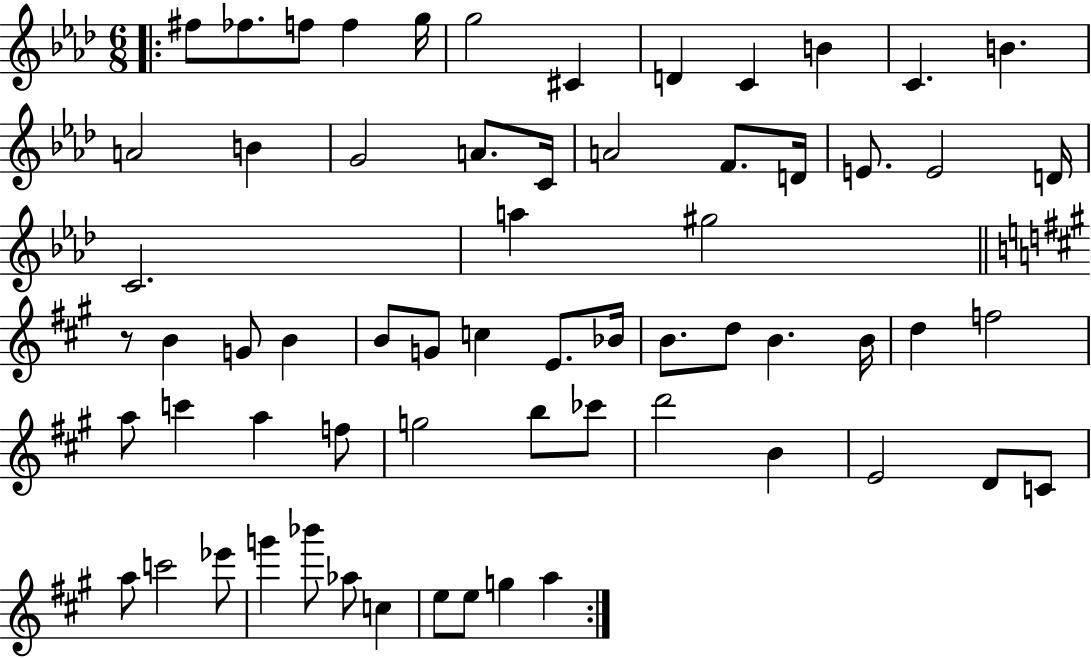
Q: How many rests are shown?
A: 1